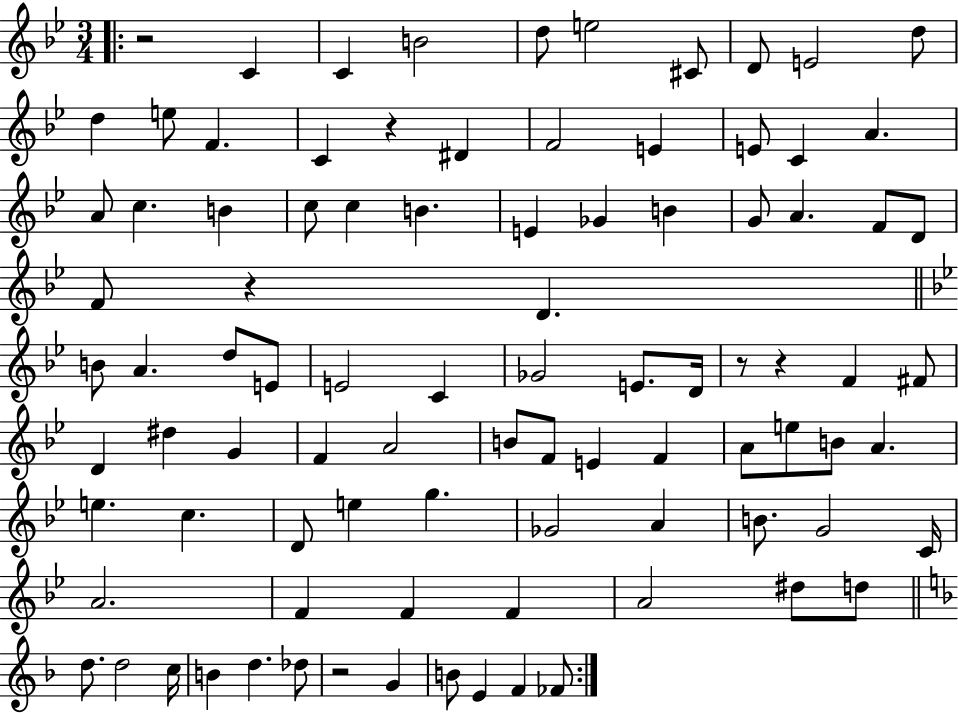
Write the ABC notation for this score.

X:1
T:
M:3/4
L:1/8
K:Bb
|: z4 C2 | C2 =B4 | d =e4 ^C | D =E4 d |
d2 =e F3 | C2 z2 ^D2 | F4 =E2 | =E C2 A3 |
A c3 =B2 | c c2 =B3 | =E2 _G2 =B2 | G A3 F D |
F z2 D3 ||
K:Bb
=B A3 d =E | =E4 C2 | _G4 =E3/2 D/2 | z z2 F2 ^F |
D2 ^d2 G2 | F2 A4 | =B F =E2 F2 | A =e =B A3 |
=e3 c3 | D =e2 g3 | _G4 A2 | =B3/2 G4 C/2 |
A6 | F2 F2 F2 | A4 ^d =d ||
K:F
d3/2 d4 c/2 | =B2 d3 _d | z4 G2 | =B E2 F2 _F :|